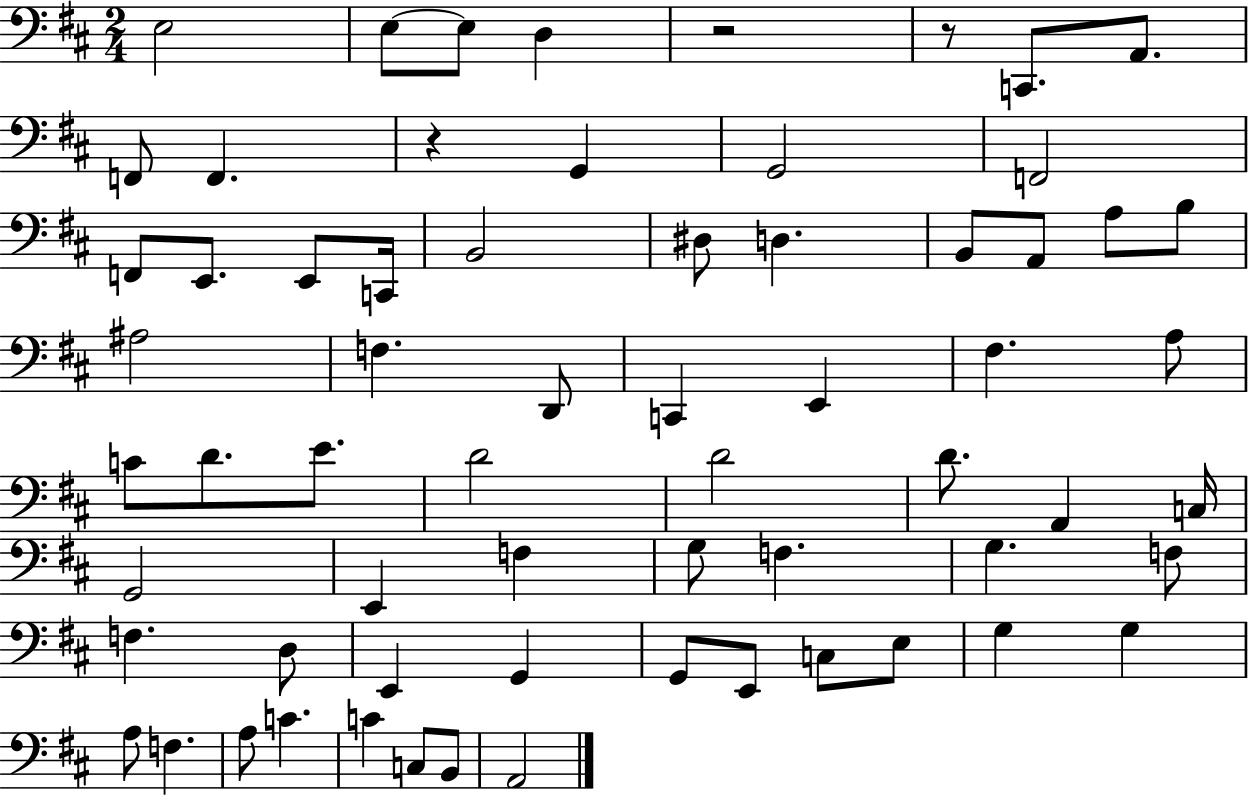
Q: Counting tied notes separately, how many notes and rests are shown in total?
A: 65